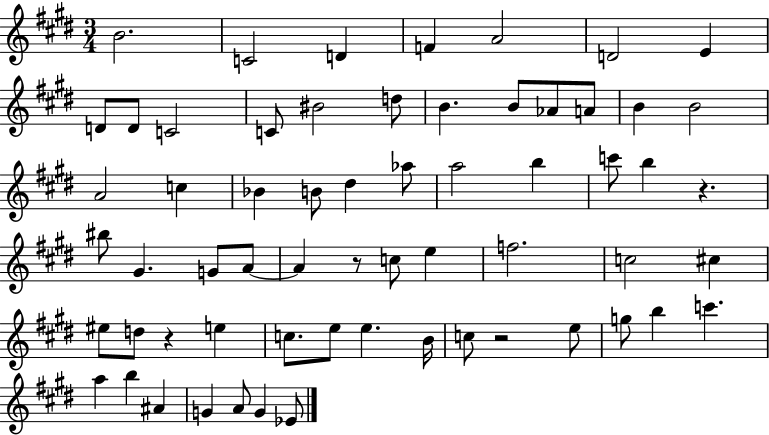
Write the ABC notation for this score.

X:1
T:
M:3/4
L:1/8
K:E
B6 | =C4 =D2 | =F2 A4 | =D4 E2 |
=D =D =C4 | =C ^B4 =d | B3 B _A =A | B2 B4 |
A4 =c2 | _B2 =B d2 _a | a4 b2 | =c' b2 z3 |
^b G3 =G A- | A2 z =c e2 | =f6 | =c4 ^c2 |
^e =d z2 =e2 | =c3/2 e e3 B/2 | =c z4 e | =g b2 =c'3 |
a2 b2 ^A2 | =G2 A =G2 _E |]